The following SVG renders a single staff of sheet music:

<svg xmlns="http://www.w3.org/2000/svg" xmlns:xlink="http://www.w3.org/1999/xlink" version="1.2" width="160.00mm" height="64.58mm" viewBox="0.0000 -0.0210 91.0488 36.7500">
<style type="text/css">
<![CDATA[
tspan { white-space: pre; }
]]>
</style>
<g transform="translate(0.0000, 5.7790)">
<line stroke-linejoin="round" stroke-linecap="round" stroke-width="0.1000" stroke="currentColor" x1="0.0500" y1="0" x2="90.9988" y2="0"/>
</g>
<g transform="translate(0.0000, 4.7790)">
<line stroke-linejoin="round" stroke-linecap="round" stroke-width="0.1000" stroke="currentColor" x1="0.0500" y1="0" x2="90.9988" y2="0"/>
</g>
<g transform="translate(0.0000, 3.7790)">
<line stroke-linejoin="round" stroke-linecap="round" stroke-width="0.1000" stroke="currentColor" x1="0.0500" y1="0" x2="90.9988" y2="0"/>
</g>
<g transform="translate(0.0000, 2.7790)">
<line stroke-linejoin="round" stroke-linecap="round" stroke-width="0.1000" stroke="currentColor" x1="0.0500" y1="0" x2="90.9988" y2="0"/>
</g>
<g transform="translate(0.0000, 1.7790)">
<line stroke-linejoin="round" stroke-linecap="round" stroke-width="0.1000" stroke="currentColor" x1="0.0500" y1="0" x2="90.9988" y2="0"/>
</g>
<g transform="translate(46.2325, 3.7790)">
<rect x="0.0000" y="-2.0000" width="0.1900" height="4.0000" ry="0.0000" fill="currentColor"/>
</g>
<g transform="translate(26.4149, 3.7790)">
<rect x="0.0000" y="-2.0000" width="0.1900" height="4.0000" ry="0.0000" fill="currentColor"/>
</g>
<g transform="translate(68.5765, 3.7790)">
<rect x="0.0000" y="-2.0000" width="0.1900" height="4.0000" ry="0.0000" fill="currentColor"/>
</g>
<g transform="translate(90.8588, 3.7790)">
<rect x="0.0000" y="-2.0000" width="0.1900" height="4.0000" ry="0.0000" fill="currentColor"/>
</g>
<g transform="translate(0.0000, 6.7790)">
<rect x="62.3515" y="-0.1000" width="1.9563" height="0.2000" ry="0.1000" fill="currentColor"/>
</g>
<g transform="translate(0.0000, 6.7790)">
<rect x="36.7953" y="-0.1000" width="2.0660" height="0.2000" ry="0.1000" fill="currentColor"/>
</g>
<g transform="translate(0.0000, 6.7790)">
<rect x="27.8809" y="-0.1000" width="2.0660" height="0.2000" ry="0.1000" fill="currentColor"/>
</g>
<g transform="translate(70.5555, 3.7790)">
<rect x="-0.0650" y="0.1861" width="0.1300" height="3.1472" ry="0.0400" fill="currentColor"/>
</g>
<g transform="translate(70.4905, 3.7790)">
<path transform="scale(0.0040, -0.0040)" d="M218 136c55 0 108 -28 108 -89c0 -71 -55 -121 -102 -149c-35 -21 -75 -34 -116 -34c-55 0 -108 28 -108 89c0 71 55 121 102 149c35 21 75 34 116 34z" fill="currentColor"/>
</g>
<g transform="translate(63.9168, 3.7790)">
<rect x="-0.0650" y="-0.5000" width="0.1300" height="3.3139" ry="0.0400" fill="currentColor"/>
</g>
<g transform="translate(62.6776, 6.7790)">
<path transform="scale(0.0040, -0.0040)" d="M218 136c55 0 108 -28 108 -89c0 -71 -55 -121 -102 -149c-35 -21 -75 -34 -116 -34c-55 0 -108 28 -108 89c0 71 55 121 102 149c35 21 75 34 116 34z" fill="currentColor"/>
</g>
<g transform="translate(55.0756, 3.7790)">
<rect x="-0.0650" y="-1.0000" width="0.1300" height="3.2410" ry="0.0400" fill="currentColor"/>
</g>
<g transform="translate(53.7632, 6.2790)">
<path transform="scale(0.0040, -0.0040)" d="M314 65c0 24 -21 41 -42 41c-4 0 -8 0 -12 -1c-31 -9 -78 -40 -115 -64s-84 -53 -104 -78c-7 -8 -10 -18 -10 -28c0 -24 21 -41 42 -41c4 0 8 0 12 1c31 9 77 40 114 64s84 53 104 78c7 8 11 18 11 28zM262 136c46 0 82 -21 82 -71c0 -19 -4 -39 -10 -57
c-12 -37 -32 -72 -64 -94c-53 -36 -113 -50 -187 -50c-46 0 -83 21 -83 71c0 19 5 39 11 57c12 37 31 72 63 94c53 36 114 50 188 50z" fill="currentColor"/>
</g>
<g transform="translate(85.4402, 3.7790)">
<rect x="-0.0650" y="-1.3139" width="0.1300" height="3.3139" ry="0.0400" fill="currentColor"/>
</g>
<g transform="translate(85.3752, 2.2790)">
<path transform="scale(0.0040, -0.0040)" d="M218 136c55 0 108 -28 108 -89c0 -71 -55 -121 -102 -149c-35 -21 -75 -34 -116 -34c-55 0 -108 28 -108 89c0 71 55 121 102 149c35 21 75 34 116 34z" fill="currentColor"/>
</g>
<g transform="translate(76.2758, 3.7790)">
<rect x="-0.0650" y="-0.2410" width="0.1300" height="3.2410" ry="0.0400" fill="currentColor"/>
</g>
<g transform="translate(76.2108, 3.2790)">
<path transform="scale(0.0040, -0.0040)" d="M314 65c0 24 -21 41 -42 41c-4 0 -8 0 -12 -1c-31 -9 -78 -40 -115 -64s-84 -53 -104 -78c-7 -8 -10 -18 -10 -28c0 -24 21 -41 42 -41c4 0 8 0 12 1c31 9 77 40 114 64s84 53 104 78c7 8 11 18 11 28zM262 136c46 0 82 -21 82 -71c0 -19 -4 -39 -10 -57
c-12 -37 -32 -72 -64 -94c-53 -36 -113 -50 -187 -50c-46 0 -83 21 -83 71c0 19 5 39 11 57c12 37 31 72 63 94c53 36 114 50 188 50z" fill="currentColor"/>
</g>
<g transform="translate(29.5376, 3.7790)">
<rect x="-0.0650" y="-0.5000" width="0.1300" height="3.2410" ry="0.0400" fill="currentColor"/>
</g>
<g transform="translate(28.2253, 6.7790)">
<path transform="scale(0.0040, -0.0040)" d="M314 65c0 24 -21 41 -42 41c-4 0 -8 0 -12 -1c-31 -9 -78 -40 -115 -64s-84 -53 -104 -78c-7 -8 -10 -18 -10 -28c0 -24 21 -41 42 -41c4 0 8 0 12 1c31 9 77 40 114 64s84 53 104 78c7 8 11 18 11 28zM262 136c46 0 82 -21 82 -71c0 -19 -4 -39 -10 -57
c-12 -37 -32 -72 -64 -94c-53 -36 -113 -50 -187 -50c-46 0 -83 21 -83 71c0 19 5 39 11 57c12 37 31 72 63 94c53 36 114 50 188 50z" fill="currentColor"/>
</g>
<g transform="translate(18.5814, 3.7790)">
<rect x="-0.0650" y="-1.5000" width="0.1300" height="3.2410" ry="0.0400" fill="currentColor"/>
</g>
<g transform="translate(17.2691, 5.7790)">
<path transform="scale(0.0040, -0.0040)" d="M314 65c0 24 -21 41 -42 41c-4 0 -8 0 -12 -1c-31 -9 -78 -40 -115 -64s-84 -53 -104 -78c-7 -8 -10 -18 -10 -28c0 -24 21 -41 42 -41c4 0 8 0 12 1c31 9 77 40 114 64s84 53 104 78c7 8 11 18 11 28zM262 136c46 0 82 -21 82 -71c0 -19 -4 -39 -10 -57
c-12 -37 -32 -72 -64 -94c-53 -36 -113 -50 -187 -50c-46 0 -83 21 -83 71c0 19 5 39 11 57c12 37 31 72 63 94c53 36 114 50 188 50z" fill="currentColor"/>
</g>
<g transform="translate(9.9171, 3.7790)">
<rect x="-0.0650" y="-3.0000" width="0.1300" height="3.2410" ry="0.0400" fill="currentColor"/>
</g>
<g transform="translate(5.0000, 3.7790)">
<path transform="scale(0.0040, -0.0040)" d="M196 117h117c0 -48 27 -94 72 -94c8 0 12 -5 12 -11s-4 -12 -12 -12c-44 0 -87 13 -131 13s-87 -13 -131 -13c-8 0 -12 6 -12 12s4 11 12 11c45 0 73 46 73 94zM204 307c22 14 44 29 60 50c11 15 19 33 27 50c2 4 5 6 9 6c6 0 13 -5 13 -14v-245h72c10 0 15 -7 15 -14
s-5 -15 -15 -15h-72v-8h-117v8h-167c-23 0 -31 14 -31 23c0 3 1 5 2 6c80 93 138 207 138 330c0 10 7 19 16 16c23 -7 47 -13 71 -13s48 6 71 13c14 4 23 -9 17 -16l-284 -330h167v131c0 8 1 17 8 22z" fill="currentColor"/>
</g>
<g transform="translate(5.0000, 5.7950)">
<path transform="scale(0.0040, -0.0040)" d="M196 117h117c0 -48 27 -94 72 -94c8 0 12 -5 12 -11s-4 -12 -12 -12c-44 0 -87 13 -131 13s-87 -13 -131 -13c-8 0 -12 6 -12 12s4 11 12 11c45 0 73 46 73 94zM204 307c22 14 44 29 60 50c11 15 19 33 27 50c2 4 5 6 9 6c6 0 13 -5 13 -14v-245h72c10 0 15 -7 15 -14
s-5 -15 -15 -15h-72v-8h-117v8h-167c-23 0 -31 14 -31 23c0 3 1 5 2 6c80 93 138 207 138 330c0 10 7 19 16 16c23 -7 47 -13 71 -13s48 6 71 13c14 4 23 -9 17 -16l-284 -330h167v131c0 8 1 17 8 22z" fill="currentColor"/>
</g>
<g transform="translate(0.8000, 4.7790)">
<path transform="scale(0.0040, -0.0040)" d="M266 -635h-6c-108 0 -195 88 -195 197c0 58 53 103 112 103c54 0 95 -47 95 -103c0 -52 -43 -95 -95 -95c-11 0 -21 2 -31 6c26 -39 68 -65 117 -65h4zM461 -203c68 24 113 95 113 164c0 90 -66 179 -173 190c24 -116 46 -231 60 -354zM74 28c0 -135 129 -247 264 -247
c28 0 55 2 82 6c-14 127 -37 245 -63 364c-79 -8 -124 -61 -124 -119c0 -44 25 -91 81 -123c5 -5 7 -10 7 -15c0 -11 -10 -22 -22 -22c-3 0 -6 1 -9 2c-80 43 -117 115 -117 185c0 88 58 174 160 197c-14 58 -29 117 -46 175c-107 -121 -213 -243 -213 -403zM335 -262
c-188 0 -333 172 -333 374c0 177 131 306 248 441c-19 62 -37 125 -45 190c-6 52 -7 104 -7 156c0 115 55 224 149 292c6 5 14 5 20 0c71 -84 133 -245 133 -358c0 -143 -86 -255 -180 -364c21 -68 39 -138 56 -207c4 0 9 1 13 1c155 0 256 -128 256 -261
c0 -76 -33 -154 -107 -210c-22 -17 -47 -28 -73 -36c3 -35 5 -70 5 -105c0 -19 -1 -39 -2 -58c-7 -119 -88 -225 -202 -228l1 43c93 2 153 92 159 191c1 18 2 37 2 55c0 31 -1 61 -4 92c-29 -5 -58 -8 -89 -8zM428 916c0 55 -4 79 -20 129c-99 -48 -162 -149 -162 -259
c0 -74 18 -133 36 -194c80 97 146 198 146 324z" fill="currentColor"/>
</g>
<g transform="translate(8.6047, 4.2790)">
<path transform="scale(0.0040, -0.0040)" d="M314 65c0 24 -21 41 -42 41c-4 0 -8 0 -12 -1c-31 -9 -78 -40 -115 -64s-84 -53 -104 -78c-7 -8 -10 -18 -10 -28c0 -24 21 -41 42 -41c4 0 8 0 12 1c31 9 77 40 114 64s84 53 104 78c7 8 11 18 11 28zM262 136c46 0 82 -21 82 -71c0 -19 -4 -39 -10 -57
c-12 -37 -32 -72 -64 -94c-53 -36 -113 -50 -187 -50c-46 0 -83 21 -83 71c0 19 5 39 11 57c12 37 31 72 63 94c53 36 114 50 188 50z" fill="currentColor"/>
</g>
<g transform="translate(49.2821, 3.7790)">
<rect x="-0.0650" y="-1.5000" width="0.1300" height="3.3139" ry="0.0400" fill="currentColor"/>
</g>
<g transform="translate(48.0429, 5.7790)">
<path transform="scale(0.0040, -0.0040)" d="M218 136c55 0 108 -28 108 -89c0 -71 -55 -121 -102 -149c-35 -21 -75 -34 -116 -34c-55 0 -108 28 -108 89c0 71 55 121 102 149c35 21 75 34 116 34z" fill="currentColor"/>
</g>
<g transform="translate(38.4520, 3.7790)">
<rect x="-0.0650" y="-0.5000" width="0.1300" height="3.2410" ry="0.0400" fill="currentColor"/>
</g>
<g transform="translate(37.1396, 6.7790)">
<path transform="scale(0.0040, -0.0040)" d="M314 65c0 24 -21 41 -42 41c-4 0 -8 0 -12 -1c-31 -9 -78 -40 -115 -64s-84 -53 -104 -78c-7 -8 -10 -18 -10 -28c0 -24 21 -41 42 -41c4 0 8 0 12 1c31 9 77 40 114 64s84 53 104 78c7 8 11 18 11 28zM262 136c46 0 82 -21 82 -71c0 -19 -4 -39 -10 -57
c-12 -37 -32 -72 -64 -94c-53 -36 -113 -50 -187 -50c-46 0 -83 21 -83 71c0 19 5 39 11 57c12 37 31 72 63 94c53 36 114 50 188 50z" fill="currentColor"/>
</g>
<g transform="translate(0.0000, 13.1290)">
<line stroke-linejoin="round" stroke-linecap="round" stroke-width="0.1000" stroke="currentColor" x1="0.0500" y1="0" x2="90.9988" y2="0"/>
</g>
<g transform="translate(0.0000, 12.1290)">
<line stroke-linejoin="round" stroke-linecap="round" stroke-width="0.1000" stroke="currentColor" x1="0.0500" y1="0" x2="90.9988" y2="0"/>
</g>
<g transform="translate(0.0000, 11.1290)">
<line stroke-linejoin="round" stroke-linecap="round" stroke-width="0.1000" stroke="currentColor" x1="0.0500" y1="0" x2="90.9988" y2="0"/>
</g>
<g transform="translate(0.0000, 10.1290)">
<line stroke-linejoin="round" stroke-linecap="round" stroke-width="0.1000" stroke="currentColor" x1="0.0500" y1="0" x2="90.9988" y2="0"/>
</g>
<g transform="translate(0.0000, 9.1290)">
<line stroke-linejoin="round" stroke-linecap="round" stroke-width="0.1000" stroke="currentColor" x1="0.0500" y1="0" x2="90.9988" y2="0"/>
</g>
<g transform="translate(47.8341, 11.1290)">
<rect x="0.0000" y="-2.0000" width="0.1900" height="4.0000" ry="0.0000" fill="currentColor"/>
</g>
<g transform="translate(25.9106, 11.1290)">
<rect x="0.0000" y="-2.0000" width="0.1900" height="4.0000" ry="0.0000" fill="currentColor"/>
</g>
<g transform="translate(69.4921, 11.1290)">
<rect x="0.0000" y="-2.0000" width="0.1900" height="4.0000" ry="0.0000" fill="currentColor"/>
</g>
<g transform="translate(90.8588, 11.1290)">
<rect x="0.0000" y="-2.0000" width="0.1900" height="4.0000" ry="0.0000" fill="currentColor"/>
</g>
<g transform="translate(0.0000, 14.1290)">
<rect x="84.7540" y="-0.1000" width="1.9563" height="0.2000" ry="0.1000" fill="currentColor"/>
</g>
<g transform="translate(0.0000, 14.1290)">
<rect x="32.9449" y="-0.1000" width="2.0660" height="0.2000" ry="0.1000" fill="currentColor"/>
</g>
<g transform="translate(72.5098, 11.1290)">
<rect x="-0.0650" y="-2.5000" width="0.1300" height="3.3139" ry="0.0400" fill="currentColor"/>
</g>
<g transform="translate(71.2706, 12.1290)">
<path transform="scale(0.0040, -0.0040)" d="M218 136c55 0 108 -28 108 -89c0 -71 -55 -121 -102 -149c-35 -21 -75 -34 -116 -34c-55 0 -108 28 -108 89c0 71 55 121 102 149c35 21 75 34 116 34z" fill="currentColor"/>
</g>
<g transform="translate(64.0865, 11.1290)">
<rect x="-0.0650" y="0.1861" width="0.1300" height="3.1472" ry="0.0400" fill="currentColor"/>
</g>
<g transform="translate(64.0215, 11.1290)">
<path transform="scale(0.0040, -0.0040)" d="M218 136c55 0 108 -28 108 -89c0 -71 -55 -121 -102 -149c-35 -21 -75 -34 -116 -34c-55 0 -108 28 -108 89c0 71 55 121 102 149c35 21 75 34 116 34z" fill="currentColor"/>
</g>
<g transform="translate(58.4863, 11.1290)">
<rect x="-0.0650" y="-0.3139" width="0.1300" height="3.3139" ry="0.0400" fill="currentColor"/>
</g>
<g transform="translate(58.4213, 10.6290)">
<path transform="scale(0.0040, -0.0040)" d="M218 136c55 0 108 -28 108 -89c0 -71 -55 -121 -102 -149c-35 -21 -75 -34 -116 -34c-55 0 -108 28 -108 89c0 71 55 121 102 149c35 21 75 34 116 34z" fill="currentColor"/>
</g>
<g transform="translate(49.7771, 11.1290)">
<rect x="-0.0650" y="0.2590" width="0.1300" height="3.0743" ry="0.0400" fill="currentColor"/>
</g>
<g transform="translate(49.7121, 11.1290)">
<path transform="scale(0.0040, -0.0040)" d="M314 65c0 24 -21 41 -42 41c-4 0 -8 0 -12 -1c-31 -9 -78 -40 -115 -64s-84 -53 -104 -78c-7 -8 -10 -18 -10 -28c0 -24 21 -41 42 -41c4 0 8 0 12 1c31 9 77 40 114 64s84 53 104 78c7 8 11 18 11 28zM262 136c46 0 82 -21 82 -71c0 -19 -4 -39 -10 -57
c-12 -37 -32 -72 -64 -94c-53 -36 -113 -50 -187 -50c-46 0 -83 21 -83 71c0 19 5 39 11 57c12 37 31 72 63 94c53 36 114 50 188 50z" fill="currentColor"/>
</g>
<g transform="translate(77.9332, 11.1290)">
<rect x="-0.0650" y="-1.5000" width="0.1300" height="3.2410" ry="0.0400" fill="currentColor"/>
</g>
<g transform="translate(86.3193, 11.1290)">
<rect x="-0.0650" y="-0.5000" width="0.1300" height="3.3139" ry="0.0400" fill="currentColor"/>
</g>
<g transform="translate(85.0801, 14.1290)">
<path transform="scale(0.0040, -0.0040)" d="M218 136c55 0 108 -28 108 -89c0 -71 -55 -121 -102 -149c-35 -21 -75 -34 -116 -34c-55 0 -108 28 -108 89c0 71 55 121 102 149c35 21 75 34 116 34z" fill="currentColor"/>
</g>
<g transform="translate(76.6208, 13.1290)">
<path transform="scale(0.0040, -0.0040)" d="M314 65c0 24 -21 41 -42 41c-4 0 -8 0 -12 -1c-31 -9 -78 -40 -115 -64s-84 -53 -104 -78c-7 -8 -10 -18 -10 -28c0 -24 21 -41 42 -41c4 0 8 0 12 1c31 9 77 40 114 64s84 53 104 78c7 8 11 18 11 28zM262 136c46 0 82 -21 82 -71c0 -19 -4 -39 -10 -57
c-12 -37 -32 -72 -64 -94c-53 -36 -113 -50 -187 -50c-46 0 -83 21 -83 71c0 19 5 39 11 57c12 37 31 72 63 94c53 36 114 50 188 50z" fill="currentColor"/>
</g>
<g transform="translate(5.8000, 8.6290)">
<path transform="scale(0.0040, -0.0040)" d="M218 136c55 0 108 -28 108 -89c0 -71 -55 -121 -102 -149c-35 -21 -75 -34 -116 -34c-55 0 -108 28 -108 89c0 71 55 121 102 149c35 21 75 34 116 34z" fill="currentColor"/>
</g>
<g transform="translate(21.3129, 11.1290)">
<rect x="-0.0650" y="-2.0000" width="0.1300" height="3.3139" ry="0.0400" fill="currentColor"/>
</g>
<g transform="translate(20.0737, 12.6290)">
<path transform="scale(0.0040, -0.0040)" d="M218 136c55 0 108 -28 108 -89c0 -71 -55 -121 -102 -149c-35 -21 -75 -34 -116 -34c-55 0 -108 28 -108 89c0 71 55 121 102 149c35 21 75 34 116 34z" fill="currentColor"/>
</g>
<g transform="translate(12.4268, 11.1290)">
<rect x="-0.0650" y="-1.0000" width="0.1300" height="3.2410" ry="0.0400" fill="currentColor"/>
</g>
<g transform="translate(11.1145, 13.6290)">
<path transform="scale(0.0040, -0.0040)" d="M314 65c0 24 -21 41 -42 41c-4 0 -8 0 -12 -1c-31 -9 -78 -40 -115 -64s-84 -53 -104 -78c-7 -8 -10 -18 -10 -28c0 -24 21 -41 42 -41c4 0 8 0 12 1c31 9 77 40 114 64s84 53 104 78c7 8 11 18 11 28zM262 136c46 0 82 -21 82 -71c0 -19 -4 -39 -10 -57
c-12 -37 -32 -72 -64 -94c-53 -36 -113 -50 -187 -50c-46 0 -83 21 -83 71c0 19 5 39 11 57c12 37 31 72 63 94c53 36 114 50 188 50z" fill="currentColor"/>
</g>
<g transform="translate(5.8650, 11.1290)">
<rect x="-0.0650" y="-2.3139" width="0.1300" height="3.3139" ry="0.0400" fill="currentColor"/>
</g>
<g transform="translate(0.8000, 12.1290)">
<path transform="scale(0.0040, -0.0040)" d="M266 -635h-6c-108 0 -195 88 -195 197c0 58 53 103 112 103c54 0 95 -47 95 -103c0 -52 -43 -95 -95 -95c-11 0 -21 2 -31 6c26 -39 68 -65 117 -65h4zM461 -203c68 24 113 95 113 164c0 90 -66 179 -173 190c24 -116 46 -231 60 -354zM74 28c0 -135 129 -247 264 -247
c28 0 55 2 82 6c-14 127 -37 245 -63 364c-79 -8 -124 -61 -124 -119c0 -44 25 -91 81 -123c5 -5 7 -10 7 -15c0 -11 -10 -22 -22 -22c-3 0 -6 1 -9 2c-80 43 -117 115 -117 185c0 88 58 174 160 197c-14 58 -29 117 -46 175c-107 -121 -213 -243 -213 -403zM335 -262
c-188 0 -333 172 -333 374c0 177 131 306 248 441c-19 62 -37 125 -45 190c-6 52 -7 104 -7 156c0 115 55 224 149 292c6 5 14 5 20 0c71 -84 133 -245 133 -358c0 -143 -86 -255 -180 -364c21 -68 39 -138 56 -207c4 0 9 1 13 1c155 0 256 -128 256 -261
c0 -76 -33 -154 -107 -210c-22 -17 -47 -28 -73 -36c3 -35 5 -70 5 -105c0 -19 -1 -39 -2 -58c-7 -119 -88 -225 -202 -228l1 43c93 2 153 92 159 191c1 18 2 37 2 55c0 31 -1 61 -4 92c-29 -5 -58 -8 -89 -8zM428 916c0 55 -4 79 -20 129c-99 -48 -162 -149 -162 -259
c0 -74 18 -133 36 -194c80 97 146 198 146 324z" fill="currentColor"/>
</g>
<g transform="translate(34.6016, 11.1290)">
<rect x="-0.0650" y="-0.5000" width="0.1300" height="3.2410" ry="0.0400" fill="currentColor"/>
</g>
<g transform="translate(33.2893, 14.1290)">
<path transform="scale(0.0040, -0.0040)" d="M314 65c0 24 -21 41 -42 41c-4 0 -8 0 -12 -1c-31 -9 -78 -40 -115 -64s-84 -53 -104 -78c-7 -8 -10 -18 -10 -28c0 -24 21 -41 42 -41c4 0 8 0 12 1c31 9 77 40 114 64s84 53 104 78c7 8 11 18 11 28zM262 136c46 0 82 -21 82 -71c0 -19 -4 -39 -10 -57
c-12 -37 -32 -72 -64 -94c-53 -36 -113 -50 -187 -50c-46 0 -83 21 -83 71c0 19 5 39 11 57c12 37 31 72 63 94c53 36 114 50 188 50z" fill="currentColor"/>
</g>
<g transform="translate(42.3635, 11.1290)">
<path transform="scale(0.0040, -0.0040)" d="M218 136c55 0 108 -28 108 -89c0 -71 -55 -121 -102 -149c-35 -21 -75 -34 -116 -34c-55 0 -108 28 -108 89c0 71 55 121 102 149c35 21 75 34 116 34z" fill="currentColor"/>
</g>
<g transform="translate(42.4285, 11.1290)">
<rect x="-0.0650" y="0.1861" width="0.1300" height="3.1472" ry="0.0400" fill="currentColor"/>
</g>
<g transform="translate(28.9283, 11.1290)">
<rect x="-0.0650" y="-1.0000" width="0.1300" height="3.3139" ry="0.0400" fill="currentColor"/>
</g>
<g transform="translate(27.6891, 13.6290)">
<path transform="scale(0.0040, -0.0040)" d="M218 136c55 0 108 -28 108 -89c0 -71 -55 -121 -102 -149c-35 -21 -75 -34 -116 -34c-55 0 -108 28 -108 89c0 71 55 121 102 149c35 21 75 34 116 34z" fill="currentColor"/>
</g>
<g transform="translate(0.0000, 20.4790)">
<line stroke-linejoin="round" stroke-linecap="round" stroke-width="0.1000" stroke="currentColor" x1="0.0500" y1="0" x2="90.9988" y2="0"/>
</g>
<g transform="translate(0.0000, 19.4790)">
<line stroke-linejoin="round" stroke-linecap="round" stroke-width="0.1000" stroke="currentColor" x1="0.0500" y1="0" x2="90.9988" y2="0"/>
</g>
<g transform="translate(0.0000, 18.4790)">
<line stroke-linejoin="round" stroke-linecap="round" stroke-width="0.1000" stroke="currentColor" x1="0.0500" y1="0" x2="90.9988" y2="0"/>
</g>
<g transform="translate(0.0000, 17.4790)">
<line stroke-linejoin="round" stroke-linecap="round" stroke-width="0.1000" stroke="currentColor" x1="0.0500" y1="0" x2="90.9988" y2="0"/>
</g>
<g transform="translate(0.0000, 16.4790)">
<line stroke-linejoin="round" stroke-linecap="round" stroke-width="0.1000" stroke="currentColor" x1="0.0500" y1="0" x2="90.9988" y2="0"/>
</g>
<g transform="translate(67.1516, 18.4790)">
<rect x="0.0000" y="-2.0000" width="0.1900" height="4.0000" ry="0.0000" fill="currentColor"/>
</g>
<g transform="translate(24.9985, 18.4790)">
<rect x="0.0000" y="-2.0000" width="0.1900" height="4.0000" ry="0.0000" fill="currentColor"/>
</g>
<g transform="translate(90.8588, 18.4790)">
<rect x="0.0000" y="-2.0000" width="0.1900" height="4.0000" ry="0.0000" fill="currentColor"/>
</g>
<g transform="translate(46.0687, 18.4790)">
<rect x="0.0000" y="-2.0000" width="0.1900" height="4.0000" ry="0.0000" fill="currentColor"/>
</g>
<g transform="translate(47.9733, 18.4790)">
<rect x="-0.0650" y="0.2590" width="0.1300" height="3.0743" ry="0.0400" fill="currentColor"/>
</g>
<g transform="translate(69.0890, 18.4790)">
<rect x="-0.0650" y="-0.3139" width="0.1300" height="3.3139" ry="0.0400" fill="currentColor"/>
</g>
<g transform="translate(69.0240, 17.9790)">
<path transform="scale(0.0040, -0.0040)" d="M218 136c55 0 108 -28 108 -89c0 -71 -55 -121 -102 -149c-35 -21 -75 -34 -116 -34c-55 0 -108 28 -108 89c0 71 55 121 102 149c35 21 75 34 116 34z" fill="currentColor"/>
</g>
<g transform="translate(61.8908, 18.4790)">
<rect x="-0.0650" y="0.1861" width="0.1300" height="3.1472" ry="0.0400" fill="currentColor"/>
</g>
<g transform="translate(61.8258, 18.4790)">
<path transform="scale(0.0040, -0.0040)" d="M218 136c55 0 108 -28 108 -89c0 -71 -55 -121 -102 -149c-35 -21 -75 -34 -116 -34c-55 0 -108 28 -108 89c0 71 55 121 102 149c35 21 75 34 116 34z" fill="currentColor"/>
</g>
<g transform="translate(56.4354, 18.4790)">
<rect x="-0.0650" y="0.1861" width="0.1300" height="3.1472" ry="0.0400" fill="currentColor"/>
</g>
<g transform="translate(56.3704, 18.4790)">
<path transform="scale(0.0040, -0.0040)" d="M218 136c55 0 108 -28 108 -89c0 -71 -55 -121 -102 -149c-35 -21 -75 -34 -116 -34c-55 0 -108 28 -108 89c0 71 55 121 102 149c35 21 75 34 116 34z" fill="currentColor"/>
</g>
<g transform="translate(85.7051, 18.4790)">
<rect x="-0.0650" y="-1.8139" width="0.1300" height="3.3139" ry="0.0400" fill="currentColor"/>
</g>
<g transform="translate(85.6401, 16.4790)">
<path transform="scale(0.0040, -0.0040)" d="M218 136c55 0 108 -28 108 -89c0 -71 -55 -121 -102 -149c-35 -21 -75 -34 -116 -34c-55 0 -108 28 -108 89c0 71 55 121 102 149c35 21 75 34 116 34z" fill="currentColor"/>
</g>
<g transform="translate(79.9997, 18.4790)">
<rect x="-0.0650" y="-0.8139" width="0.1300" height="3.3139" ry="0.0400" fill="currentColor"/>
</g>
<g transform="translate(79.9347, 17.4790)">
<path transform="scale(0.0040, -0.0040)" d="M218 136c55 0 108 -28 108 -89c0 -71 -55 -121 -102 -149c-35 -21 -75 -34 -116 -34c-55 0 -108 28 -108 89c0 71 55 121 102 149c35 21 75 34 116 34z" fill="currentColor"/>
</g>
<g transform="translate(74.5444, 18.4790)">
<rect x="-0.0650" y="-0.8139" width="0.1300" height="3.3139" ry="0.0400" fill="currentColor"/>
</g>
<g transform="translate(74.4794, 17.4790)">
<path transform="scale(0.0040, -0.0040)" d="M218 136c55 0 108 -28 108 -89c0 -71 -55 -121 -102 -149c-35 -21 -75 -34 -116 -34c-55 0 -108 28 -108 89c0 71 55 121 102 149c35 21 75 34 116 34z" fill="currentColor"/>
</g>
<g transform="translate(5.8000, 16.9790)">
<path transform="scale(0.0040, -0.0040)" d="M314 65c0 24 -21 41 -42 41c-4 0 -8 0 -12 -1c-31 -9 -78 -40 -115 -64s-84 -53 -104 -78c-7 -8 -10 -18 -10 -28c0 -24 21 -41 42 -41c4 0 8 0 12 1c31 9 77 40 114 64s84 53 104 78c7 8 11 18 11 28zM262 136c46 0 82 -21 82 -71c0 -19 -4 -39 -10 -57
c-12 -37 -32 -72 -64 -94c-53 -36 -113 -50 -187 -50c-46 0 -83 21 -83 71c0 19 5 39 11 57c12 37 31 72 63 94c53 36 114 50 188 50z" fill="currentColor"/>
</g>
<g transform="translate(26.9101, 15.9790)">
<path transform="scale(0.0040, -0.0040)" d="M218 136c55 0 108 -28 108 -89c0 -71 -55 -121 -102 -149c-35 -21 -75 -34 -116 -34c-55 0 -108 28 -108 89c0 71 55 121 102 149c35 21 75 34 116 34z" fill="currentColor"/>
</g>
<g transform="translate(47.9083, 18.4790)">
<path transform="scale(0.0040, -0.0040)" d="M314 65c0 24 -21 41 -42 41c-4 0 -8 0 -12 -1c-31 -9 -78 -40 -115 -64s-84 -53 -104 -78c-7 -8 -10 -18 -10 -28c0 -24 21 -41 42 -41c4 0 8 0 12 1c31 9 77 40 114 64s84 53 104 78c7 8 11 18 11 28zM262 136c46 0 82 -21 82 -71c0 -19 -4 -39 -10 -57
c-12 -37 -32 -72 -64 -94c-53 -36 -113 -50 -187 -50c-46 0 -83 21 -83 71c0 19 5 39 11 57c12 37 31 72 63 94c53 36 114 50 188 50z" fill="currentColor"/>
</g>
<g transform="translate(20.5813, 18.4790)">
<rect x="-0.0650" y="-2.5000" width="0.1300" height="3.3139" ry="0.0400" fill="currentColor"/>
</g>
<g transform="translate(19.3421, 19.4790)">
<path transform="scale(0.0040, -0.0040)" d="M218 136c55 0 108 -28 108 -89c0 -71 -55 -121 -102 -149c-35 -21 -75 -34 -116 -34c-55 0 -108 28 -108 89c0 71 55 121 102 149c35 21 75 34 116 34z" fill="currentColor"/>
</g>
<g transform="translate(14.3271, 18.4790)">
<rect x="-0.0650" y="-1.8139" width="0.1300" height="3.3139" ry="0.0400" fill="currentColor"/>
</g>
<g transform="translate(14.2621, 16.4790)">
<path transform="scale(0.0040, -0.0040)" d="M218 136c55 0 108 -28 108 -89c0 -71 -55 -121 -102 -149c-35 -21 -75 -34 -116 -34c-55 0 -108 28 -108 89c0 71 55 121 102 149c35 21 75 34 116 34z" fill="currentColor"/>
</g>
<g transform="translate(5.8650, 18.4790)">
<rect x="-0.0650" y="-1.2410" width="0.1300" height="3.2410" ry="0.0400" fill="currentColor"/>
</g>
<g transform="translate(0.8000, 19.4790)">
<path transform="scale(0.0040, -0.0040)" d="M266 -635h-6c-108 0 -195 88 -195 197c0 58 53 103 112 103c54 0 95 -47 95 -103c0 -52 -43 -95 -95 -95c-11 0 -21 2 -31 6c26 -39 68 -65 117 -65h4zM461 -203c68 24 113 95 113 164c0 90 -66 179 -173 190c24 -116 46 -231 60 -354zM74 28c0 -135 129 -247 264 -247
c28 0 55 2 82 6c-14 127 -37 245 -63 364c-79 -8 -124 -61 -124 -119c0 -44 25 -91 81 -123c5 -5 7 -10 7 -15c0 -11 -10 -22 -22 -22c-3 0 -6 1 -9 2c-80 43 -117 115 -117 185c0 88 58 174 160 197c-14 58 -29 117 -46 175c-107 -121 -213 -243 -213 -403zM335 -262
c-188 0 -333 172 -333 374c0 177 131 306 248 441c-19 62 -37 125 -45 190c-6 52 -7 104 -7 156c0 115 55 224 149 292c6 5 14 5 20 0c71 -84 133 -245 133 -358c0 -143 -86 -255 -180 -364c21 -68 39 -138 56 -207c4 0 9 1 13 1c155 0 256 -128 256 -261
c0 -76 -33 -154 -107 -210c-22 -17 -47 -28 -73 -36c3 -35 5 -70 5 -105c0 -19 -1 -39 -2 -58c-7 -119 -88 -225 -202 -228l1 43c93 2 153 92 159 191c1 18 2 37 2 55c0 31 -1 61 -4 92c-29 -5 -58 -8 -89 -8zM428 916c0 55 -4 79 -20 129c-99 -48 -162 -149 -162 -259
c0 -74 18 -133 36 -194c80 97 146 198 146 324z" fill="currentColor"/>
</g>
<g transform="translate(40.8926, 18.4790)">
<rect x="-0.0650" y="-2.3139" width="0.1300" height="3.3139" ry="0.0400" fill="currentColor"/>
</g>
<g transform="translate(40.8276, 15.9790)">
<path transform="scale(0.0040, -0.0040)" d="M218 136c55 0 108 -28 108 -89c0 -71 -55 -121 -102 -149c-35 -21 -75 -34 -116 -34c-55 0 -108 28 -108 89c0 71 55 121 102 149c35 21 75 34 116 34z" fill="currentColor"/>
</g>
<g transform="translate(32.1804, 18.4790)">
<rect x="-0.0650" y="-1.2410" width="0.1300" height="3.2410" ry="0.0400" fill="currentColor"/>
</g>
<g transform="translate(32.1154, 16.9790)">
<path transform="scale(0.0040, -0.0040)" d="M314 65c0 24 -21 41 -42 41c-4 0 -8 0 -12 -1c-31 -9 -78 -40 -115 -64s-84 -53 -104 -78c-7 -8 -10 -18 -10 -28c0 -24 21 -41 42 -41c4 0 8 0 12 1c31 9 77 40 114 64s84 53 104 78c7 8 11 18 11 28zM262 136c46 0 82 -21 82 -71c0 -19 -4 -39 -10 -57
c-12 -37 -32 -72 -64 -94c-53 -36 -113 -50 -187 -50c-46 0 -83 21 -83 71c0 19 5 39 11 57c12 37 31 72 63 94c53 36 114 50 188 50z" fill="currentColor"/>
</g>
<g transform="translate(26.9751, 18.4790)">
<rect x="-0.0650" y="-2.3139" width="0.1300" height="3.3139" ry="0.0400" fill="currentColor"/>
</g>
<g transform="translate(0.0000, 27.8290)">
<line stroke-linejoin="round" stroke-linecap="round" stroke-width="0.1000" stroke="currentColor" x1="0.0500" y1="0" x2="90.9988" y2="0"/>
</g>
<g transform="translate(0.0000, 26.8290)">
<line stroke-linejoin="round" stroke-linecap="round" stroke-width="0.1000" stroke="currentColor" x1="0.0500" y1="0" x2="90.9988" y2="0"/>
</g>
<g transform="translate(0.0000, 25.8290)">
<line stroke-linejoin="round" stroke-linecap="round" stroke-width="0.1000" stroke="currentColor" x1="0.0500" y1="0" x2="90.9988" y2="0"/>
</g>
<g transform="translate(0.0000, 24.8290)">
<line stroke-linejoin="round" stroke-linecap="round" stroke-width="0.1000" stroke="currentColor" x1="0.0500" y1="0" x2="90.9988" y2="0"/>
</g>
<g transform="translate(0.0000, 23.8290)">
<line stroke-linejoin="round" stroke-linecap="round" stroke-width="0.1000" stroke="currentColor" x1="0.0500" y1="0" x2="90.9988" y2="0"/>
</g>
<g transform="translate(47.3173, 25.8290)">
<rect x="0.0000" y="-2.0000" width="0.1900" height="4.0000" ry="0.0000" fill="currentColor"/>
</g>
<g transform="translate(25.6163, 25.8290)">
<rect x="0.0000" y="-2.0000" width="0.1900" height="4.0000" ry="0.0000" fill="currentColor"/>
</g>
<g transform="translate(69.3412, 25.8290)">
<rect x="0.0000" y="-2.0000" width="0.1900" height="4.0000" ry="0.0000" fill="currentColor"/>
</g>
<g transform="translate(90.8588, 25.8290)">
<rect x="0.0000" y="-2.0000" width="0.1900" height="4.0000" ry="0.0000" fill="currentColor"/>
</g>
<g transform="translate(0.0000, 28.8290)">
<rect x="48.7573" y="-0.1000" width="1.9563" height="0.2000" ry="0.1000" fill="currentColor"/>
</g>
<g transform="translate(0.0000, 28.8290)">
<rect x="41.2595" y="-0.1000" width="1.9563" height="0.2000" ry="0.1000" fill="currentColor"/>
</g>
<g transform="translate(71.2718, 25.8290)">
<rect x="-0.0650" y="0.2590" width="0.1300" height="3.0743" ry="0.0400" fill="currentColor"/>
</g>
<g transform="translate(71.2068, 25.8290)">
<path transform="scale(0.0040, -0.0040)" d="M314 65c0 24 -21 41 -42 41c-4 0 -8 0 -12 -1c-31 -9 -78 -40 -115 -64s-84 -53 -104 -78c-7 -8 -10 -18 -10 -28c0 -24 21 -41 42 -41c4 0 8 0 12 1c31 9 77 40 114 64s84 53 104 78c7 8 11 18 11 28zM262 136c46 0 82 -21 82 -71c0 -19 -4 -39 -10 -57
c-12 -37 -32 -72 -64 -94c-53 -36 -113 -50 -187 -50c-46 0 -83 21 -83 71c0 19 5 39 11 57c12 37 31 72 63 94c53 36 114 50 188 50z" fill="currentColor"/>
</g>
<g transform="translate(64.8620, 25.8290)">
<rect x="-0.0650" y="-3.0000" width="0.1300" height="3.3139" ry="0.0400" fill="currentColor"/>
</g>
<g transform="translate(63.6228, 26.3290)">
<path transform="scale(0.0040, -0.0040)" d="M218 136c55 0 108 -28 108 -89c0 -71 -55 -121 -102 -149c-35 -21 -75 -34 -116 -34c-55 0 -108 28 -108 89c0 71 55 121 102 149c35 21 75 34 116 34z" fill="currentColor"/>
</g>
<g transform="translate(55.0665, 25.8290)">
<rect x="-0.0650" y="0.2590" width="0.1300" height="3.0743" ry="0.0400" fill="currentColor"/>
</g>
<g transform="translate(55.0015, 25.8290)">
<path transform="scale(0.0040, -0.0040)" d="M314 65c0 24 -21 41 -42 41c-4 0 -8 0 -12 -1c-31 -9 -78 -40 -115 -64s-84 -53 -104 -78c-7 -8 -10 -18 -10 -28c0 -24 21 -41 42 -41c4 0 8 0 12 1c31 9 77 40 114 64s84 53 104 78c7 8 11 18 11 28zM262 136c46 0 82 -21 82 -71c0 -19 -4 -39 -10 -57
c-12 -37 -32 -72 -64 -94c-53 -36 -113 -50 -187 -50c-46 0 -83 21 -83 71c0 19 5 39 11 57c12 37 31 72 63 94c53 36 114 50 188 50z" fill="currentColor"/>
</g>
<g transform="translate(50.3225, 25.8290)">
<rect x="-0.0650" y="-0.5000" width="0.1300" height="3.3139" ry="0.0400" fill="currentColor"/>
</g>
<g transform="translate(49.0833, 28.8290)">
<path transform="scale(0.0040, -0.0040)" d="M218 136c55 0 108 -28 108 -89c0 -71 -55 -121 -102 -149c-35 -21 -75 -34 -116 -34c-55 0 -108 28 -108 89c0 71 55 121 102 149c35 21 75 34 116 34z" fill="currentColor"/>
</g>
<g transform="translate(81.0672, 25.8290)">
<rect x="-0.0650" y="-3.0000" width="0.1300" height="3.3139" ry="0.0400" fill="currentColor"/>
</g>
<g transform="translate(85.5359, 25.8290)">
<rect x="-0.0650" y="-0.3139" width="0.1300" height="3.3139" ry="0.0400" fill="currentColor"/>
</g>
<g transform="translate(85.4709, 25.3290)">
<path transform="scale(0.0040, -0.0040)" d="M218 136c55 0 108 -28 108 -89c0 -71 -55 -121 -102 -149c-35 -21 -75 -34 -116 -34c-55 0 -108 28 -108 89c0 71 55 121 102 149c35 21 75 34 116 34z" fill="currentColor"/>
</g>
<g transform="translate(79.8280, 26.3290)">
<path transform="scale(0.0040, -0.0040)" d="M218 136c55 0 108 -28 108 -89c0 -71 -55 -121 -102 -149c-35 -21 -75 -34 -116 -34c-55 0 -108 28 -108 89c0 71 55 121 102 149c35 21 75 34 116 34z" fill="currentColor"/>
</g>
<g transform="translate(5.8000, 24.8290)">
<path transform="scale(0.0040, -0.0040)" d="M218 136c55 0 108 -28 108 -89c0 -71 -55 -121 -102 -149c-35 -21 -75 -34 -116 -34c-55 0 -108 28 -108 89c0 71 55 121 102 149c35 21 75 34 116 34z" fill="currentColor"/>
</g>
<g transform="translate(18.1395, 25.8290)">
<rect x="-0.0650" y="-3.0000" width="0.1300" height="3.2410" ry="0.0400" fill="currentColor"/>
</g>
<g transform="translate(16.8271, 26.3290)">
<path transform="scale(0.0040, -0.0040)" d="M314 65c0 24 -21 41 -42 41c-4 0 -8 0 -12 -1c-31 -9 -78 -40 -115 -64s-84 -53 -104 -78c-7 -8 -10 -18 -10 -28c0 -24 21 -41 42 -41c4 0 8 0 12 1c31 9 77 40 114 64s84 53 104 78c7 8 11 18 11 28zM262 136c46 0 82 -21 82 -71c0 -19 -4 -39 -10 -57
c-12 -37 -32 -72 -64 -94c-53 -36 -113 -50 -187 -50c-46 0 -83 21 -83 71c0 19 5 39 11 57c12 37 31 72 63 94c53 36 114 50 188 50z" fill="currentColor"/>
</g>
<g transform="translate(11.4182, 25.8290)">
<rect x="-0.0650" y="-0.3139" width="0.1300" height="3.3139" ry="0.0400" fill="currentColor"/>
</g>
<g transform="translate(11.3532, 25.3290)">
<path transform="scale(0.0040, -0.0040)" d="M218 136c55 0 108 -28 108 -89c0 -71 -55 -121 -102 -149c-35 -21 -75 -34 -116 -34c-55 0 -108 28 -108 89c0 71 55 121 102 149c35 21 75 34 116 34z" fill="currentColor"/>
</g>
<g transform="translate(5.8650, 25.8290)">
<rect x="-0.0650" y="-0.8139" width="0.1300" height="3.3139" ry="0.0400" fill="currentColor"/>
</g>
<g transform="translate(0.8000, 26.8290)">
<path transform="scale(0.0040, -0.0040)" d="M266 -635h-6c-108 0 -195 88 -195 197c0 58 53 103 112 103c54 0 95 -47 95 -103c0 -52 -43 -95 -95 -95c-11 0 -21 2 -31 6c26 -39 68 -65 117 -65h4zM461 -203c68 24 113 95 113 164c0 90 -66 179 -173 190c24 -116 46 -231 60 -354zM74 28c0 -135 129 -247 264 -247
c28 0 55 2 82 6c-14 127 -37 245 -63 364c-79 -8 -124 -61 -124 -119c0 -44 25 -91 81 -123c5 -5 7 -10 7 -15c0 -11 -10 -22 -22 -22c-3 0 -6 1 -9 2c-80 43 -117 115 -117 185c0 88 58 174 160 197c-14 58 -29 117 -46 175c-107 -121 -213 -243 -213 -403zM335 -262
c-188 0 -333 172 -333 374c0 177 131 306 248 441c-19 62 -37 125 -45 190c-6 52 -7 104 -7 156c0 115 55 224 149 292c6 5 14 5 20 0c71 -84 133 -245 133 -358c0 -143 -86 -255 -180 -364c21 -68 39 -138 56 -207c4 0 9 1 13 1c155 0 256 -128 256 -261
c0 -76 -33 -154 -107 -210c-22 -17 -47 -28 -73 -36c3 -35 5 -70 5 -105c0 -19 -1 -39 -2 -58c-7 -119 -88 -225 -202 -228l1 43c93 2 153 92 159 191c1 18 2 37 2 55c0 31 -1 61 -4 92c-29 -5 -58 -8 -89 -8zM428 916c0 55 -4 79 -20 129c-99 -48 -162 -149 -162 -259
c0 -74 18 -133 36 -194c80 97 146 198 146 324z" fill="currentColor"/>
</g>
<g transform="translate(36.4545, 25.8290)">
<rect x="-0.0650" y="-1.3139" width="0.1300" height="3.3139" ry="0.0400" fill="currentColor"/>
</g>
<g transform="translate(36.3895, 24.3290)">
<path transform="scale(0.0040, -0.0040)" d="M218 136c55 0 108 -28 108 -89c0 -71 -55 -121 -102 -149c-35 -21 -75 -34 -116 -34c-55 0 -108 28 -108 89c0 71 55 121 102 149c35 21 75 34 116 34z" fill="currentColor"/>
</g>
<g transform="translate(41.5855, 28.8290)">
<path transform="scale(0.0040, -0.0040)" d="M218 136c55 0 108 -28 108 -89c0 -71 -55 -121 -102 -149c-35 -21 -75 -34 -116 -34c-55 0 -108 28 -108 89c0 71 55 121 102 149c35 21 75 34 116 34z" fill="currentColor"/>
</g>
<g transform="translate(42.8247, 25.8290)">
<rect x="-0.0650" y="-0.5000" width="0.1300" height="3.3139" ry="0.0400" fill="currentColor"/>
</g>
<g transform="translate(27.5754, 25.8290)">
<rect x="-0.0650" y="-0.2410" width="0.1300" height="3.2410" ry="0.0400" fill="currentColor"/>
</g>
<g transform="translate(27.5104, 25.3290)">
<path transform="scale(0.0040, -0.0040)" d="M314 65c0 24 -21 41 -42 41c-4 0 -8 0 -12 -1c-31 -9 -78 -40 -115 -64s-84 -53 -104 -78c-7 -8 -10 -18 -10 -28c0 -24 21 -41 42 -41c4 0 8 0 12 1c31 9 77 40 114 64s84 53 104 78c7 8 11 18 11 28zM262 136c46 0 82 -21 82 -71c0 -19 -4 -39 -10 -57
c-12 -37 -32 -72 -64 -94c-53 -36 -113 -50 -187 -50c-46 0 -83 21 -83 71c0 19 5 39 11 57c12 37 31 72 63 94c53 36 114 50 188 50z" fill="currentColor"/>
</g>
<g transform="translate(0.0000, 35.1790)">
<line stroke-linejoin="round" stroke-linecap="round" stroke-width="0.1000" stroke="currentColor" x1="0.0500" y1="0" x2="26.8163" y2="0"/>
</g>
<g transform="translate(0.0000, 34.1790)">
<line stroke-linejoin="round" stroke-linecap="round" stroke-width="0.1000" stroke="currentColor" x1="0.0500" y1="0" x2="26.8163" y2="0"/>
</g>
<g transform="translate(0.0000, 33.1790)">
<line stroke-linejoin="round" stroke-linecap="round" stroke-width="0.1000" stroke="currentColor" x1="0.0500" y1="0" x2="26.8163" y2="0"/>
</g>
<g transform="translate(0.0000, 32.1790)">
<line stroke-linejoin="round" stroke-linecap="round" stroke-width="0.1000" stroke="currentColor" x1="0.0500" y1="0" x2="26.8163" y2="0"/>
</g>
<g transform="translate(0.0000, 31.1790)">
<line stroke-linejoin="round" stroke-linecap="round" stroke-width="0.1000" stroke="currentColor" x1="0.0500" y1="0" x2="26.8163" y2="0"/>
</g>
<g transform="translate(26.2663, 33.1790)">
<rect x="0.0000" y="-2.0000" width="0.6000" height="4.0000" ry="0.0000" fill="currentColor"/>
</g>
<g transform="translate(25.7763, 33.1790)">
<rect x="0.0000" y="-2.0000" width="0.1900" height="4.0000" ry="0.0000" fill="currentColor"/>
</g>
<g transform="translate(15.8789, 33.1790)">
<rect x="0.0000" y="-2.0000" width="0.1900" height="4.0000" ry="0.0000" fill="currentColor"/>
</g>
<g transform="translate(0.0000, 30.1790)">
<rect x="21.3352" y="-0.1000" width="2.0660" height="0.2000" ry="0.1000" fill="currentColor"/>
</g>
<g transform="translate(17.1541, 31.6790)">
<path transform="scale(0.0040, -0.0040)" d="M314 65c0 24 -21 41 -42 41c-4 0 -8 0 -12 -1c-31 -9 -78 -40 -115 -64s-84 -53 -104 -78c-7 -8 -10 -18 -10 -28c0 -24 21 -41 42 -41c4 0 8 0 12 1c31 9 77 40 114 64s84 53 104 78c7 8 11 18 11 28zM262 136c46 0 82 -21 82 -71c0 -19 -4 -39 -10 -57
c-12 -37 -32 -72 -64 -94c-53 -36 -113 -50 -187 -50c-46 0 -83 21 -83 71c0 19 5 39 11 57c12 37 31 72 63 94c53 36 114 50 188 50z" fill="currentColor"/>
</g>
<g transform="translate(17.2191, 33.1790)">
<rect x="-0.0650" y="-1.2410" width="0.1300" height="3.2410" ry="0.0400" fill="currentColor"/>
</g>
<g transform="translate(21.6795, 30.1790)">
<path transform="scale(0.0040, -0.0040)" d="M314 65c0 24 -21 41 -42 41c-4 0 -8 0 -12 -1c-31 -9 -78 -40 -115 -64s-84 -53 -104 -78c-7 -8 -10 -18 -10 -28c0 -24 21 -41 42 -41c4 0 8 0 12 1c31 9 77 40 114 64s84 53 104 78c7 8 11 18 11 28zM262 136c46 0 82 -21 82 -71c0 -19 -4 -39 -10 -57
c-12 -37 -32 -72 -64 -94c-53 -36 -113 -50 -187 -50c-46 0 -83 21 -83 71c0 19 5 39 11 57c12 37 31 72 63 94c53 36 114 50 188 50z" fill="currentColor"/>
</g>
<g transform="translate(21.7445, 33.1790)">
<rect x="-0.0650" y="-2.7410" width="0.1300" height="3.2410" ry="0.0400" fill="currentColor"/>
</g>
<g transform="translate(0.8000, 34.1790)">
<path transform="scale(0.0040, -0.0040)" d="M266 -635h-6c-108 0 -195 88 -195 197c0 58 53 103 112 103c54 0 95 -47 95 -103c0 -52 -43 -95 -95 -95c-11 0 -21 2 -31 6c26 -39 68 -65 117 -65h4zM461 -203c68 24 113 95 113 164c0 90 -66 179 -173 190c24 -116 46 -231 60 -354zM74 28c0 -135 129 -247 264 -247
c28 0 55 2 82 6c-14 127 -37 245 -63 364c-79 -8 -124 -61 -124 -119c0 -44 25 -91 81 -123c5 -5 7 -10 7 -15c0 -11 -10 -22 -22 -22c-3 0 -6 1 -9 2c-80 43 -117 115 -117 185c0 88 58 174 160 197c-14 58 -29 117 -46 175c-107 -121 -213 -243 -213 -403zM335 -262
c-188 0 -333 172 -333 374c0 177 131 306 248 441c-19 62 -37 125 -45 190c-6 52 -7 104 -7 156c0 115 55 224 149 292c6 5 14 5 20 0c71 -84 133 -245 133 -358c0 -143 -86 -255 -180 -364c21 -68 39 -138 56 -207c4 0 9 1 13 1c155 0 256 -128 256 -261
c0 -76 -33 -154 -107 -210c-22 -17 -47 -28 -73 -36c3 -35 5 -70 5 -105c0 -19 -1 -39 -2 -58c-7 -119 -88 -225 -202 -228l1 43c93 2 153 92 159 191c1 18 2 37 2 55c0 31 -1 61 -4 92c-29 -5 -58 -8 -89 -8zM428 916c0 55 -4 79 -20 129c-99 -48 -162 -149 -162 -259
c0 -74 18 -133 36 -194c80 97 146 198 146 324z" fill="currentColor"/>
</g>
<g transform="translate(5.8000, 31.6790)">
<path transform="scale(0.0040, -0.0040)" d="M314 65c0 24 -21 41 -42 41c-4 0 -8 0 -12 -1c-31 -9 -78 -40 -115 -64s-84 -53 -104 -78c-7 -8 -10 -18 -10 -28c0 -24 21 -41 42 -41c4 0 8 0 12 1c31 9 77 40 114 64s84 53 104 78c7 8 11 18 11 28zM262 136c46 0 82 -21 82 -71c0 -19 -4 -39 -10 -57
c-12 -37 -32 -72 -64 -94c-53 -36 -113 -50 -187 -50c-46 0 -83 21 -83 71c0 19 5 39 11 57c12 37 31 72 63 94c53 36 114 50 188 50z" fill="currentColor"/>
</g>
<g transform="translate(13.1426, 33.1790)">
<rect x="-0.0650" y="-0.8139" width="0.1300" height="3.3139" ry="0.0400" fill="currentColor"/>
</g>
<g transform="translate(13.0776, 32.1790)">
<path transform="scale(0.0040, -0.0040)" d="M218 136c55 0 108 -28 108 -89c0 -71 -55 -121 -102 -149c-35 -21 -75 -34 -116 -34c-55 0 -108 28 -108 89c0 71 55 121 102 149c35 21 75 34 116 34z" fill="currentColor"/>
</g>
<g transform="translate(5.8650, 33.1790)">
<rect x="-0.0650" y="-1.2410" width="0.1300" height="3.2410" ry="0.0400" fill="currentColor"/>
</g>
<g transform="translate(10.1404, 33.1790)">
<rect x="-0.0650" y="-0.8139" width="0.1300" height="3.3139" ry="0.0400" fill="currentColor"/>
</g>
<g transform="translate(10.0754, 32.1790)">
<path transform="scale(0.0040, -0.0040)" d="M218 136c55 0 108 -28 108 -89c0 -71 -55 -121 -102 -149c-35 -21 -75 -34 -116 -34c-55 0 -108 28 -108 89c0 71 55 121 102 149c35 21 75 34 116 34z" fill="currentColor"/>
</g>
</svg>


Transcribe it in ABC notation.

X:1
T:
M:4/4
L:1/8
K:C
A4 E4 | C4 C4 | E2 D4 C2 | B2 c4 e2 |
g2 D4 F2 | D2 C4 B2 | B4 c2 B2 | G2 E4 C2 |
e4 f2 G2 | g2 e4 g2 | B4 B2 B2 | c2 d2 d2 f2 |
d2 c2 A4 | c4 e2 C2 | C2 B4 A2 | B4 A2 c2 |
e4 d2 d2 | e4 a4 |]